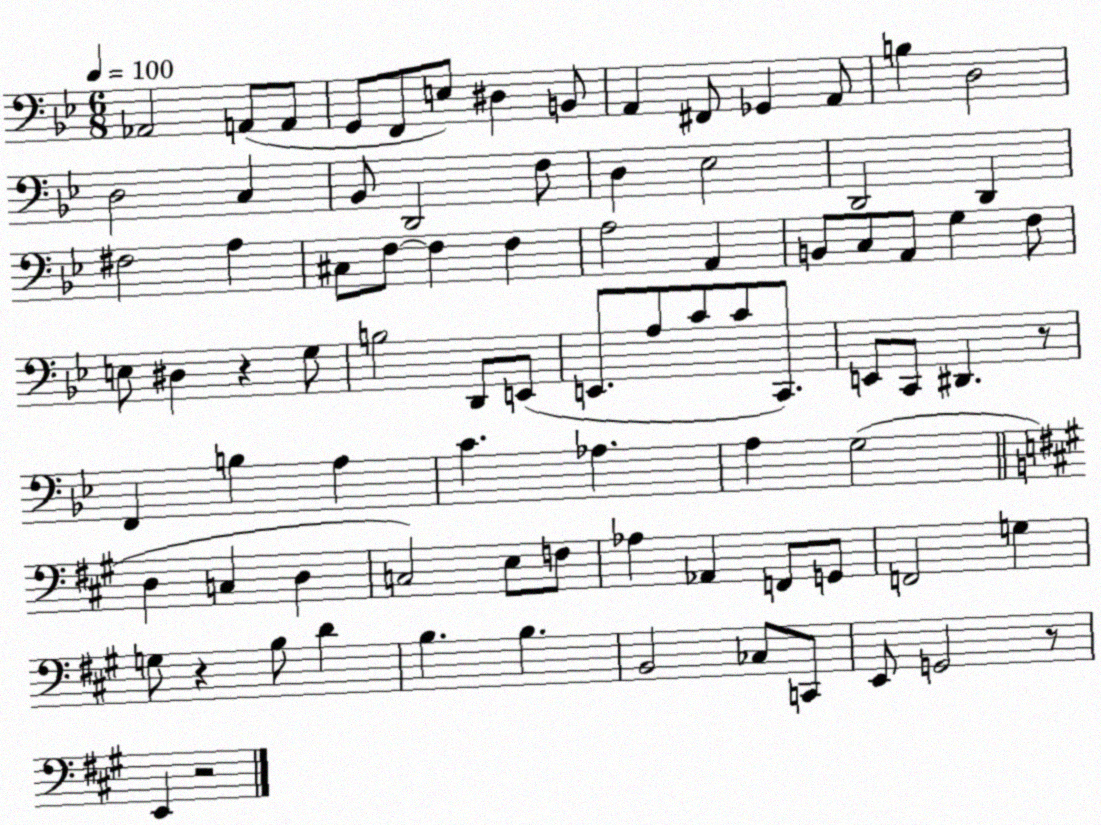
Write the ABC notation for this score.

X:1
T:
M:6/8
L:1/8
Q:1/4=100
K:Bb clef=bass
_A,,4 (=A,, =A,, | G,, F,, =E,) ^D,2 =B,, | A,,2 ^F,, _G,,2 A,, | =B,2 D,4 |
D,4 C,2 | B,, D,,4 F, | D,2 E,4 | D,,4 D,,2 |
^F,4 A,2 | ^C, F,- F,2 F,2 | A,4 A,,2 | =B,, C, A,, G,2 F, |
=E, ^D,2 z2 G, | =B,4 D,, (=E,, | =E,,3/2 A, C C C,,3/2) | =E,, C,, ^D,,3 z |
F,,2 =B,2 A,2 | C3 _A,3 | A,2 (G,4 ||
K:A clef=bass
D,2 =C,2 D,2 | =C,4) E, =F, | _A,2 _A,,2 =F,, =G,, | =F,,4 =G,2 |
=G, z2 B, D2 | B,3 B,3 | B,,4 _C, =C,, | E,, =G,,4 z |
E,,2 z4 |]